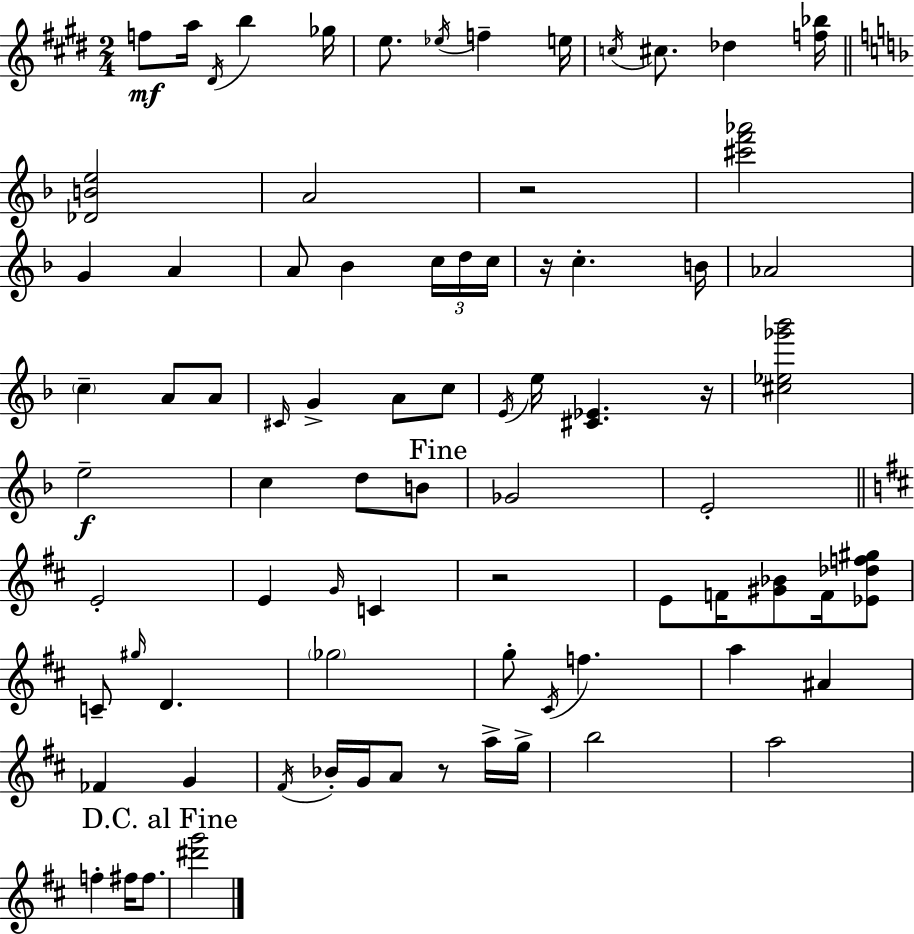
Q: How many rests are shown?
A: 5